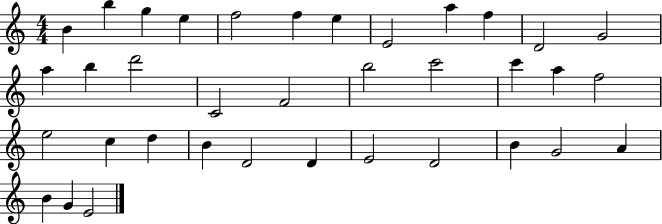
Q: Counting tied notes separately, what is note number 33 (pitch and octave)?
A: A4